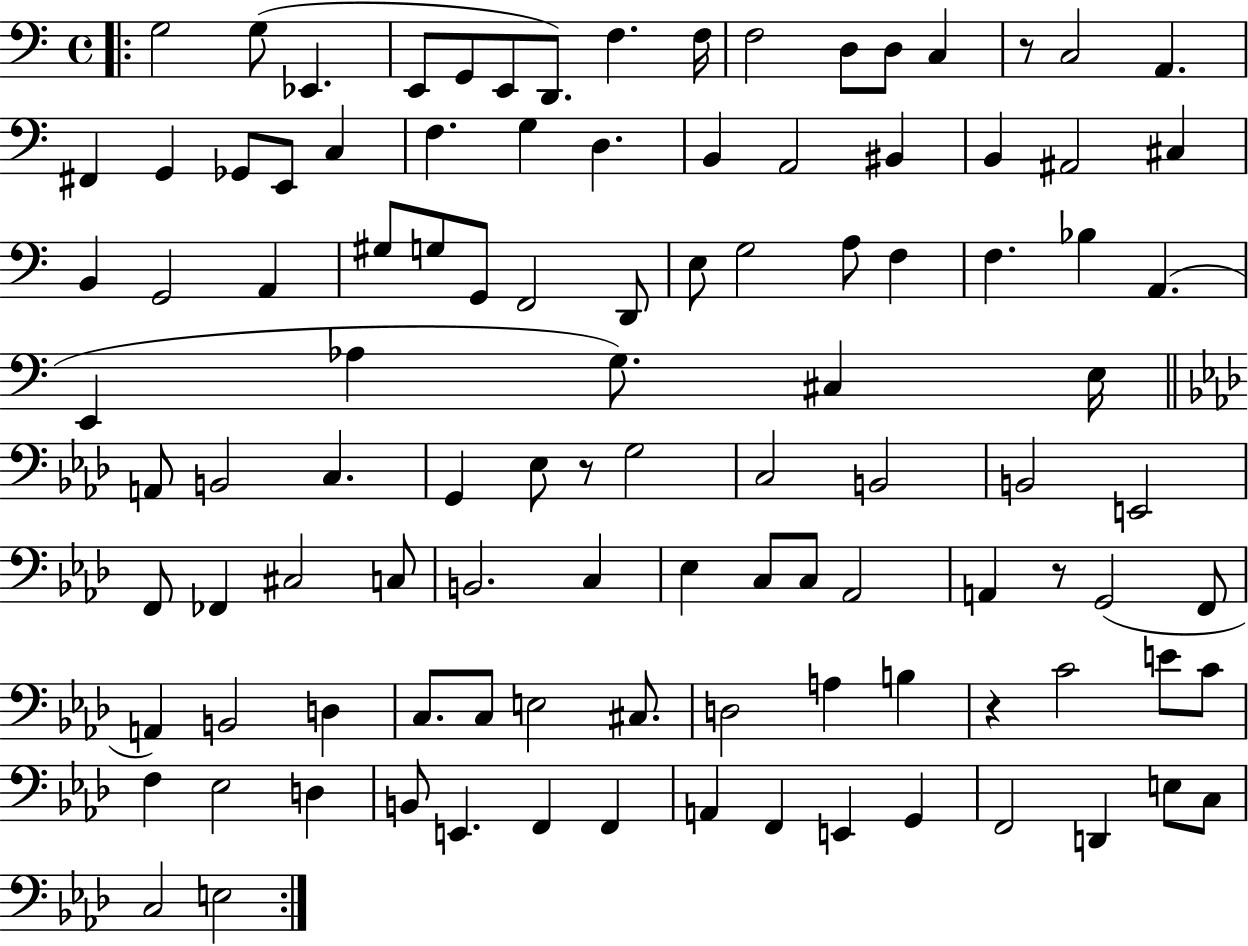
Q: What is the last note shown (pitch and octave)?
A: E3